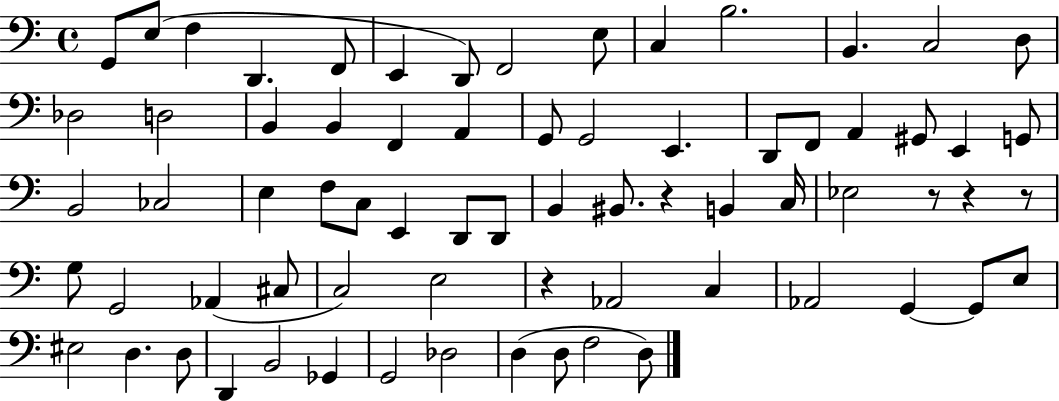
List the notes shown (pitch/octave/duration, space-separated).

G2/e E3/e F3/q D2/q. F2/e E2/q D2/e F2/h E3/e C3/q B3/h. B2/q. C3/h D3/e Db3/h D3/h B2/q B2/q F2/q A2/q G2/e G2/h E2/q. D2/e F2/e A2/q G#2/e E2/q G2/e B2/h Cb3/h E3/q F3/e C3/e E2/q D2/e D2/e B2/q B#2/e. R/q B2/q C3/s Eb3/h R/e R/q R/e G3/e G2/h Ab2/q C#3/e C3/h E3/h R/q Ab2/h C3/q Ab2/h G2/q G2/e E3/e E#3/h D3/q. D3/e D2/q B2/h Gb2/q G2/h Db3/h D3/q D3/e F3/h D3/e